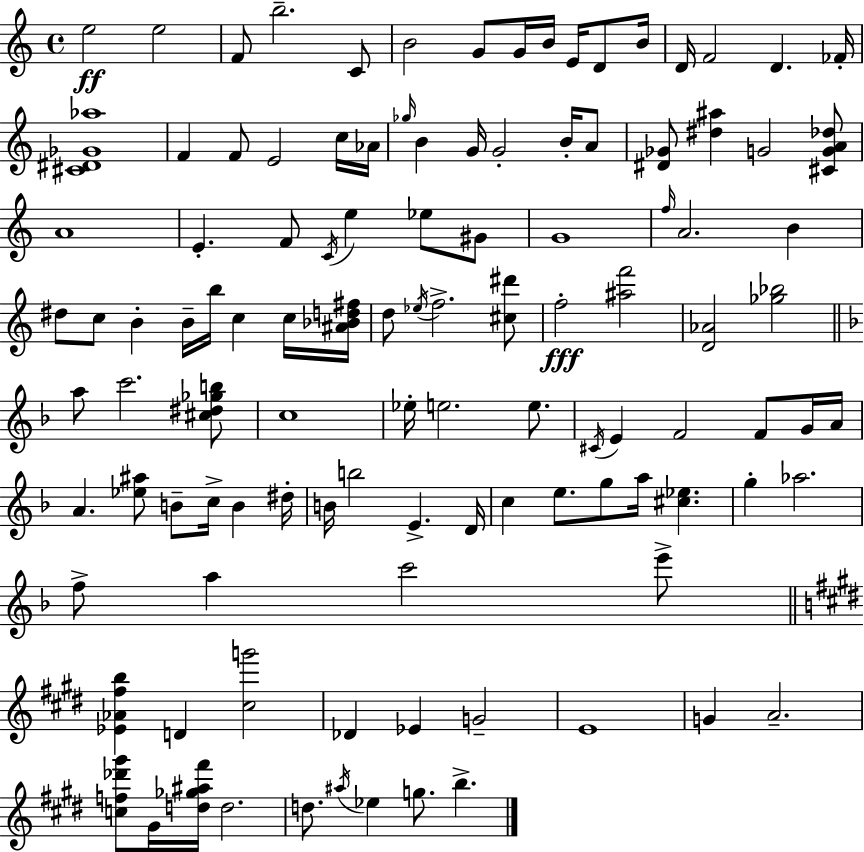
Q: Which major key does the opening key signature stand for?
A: C major